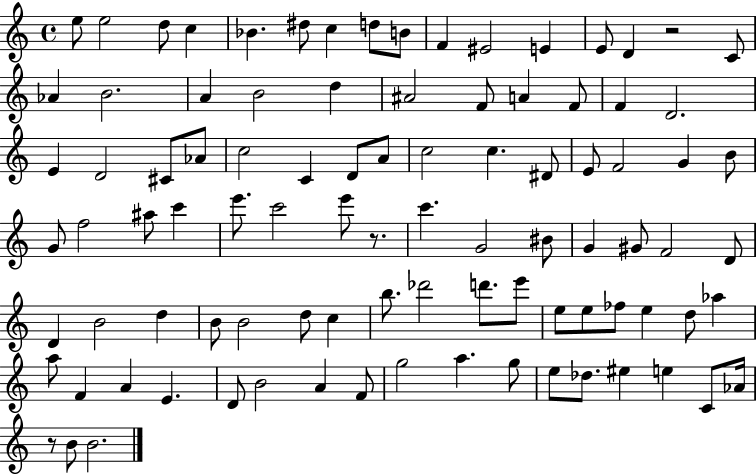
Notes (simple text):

E5/e E5/h D5/e C5/q Bb4/q. D#5/e C5/q D5/e B4/e F4/q E#4/h E4/q E4/e D4/q R/h C4/e Ab4/q B4/h. A4/q B4/h D5/q A#4/h F4/e A4/q F4/e F4/q D4/h. E4/q D4/h C#4/e Ab4/e C5/h C4/q D4/e A4/e C5/h C5/q. D#4/e E4/e F4/h G4/q B4/e G4/e F5/h A#5/e C6/q E6/e. C6/h E6/e R/e. C6/q. G4/h B#4/e G4/q G#4/e F4/h D4/e D4/q B4/h D5/q B4/e B4/h D5/e C5/q B5/e. Db6/h D6/e. E6/e E5/e E5/e Fb5/e E5/q D5/e Ab5/q A5/e F4/q A4/q E4/q. D4/e B4/h A4/q F4/e G5/h A5/q. G5/e E5/e Db5/e. E#5/q E5/q C4/e Ab4/s R/e B4/e B4/h.